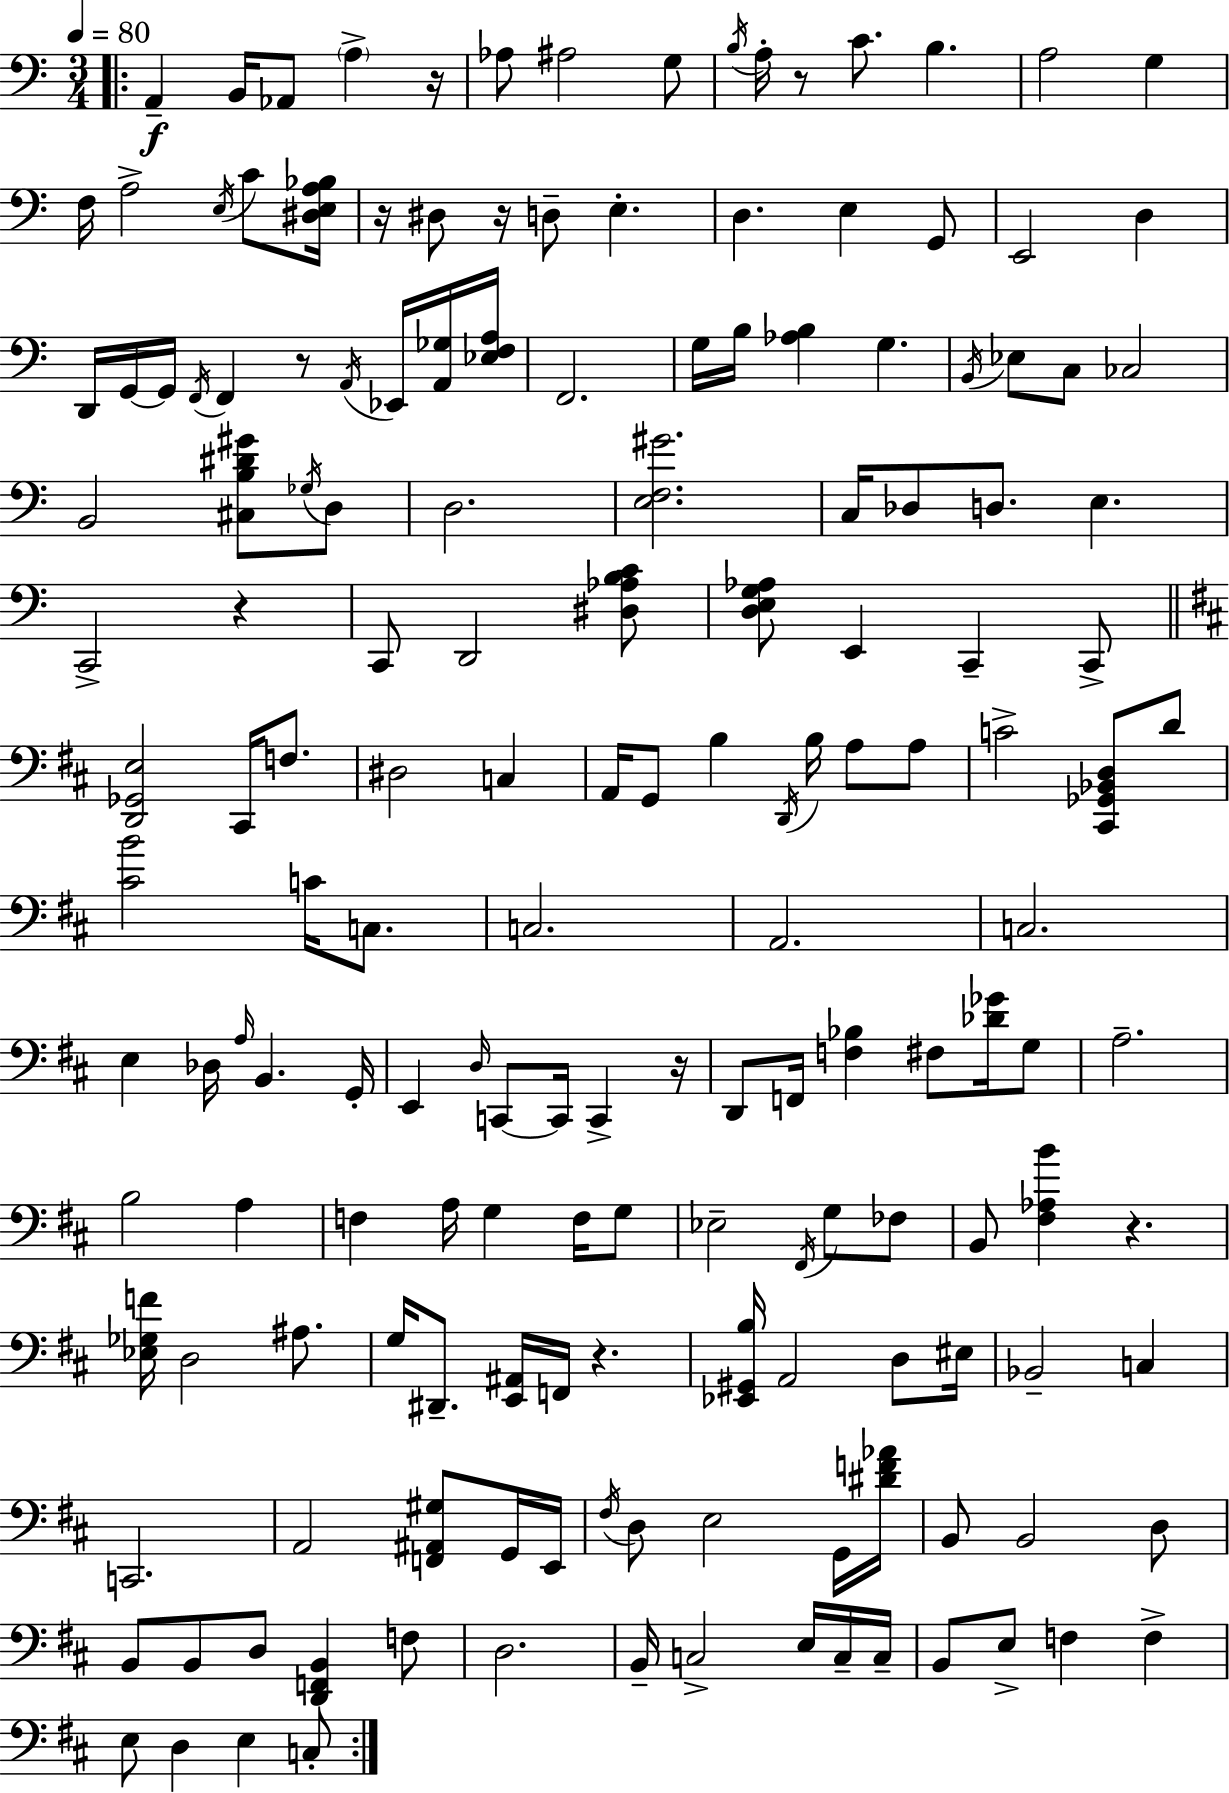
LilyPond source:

{
  \clef bass
  \numericTimeSignature
  \time 3/4
  \key a \minor
  \tempo 4 = 80
  \repeat volta 2 { \bar ".|:" a,4--\f b,16 aes,8 \parenthesize a4-> r16 | aes8 ais2 g8 | \acciaccatura { b16 } a16-. r8 c'8. b4. | a2 g4 | \break f16 a2-> \acciaccatura { e16 } c'8 <dis e a bes>16 | r16 dis8 r16 d8-- e4.-. | d4. e4 g,8 | e,2 d4 | \break d,16 g,16~ g,16 \acciaccatura { f,16 } f,4 r8 \acciaccatura { a,16 } ees,16 <a, ges>16 <ees f a>16 | f,2. | g16 b16 <aes b>4 g4. | \acciaccatura { b,16 } ees8 c8 ces2 | \break b,2 <cis b dis' gis'>8 \acciaccatura { ges16 } d8 | d2. | <e f gis'>2. | c16 des8 d8. e4. | \break c,2-> r4 | c,8 d,2 <dis aes b c'>8 | <d e g aes>8 e,4 c,4-- c,8-> | \bar "||" \break \key b \minor <d, ges, e>2 cis,16 f8. | dis2 c4 | a,16 g,8 b4 \acciaccatura { d,16 } b16 a8 a8 | c'2-> <cis, ges, bes, d>8 d'8 | \break <cis' b'>2 c'16 c8. | c2. | a,2. | c2. | \break e4 des16 \grace { a16 } b,4. g,16-. | e,4 \grace { d16 } c,8~ c,16 c,4-> r16 | d,8 f,16 <f bes>4 fis8 <des' ges'>16 g8 | a2.-- | \break b2 a4 | f4 a16 g4 f16 g8 | ees2-- \acciaccatura { fis,16 } g8 fes8 | b,8 <fis aes b'>4 r4. | \break <ees ges f'>16 d2 ais8. | g16 dis,8.-- <e, ais,>16 f,16 r4. | <ees, gis, b>16 a,2 d8 eis16 | bes,2-- c4 | \break c,2. | a,2 <f, ais, gis>8 g,16 e,16 | \acciaccatura { fis16 } d8 e2 g,16 <dis' f' aes'>16 | b,8 b,2 d8 | \break b,8 b,8 d8 <d, f, b,>4 f8 | d2. | b,16-- c2-> e16 c16-- c16-- | b,8 e8-> f4 f4-> | \break e8 d4 e4 c8-. | }
}